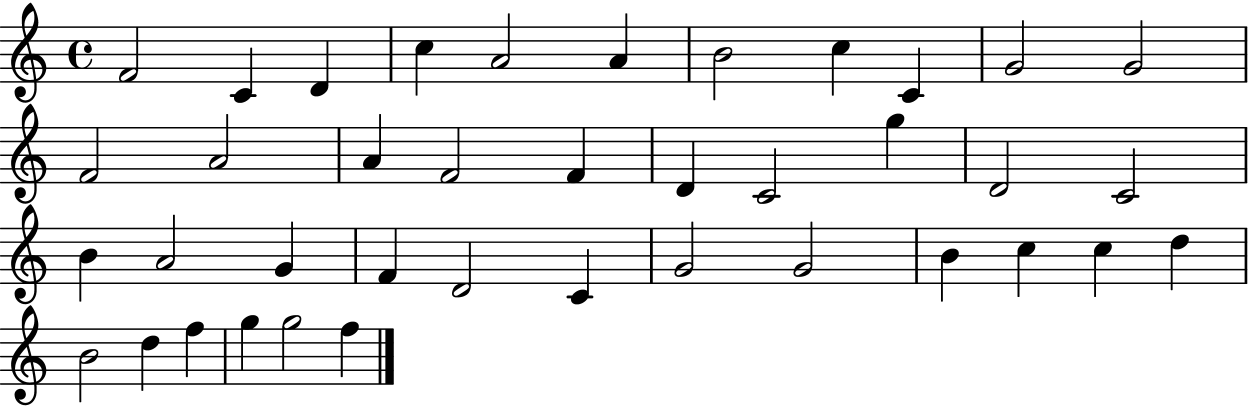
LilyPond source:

{
  \clef treble
  \time 4/4
  \defaultTimeSignature
  \key c \major
  f'2 c'4 d'4 | c''4 a'2 a'4 | b'2 c''4 c'4 | g'2 g'2 | \break f'2 a'2 | a'4 f'2 f'4 | d'4 c'2 g''4 | d'2 c'2 | \break b'4 a'2 g'4 | f'4 d'2 c'4 | g'2 g'2 | b'4 c''4 c''4 d''4 | \break b'2 d''4 f''4 | g''4 g''2 f''4 | \bar "|."
}